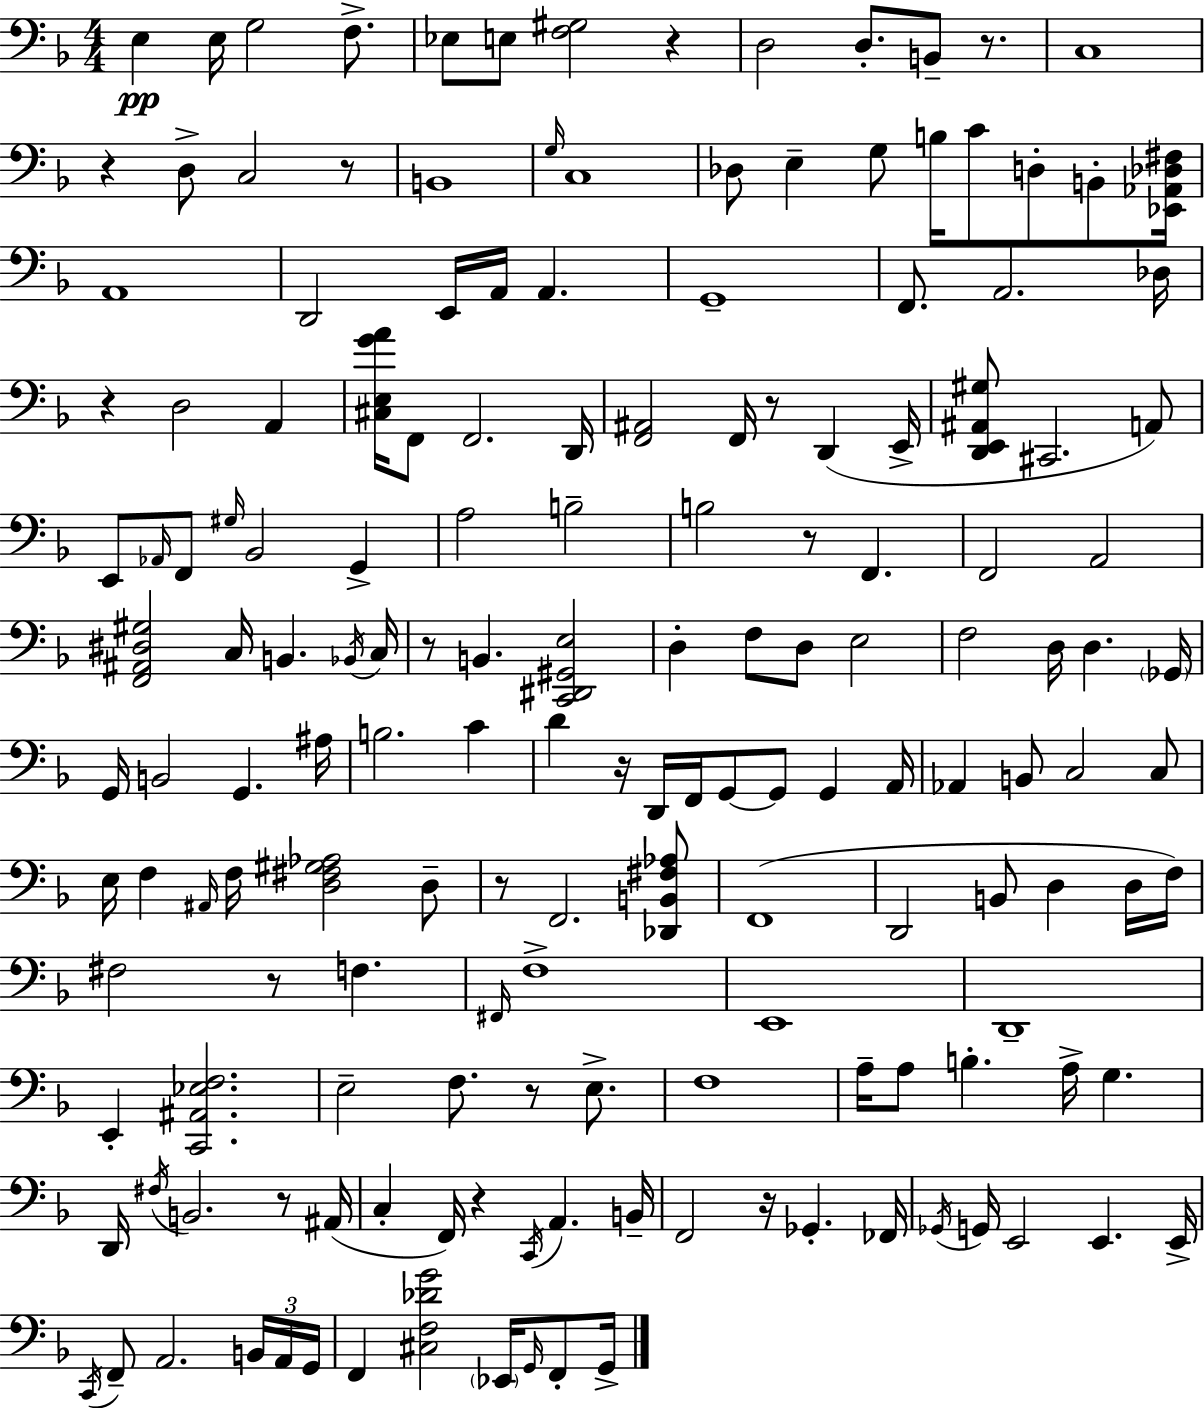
E3/q E3/s G3/h F3/e. Eb3/e E3/e [F3,G#3]/h R/q D3/h D3/e. B2/e R/e. C3/w R/q D3/e C3/h R/e B2/w {G3/s} C3/w Db3/e E3/q G3/e B3/s C4/e D3/e B2/e [Eb2,Ab2,Db3,F#3]/s A2/w D2/h E2/s A2/s A2/q. G2/w F2/e. A2/h. Db3/s R/q D3/h A2/q [C#3,E3,G4,A4]/s F2/e F2/h. D2/s [F2,A#2]/h F2/s R/e D2/q E2/s [D2,E2,A#2,G#3]/e C#2/h. A2/e E2/e {Ab2/s} F2/e {G#3/s} Bb2/h G2/q A3/h B3/h B3/h R/e F2/q. F2/h A2/h [F2,A#2,D#3,G#3]/h C3/s B2/q. {Bb2/s} C3/s R/e B2/q. [C2,D#2,G#2,E3]/h D3/q F3/e D3/e E3/h F3/h D3/s D3/q. Gb2/s G2/s B2/h G2/q. A#3/s B3/h. C4/q D4/q R/s D2/s F2/s G2/e G2/e G2/q A2/s Ab2/q B2/e C3/h C3/e E3/s F3/q {A#2/s} F3/s [D3,F#3,G#3,Ab3]/h D3/e R/e F2/h. [Db2,B2,F#3,Ab3]/e F2/w D2/h B2/e D3/q D3/s F3/s F#3/h R/e F3/q. {F#2/s} F3/w E2/w D2/w E2/q [C2,A#2,Eb3,F3]/h. E3/h F3/e. R/e E3/e. F3/w A3/s A3/e B3/q. A3/s G3/q. D2/s {F#3/s} B2/h. R/e A#2/s C3/q F2/s R/q {C2/s} A2/q. B2/s F2/h R/s Gb2/q. Fb2/s {Gb2/s} G2/s E2/h E2/q. E2/s {C2/s} F2/e A2/h. 3(B2/s A2/s G2/s) F2/q [C#3,F3,Db4,G4]/h Eb2/s {G2/s} F2/e G2/s